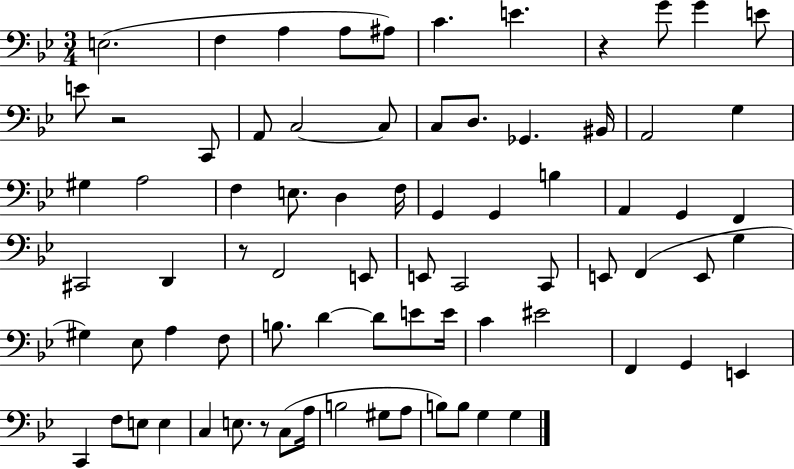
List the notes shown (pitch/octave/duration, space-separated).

E3/h. F3/q A3/q A3/e A#3/e C4/q. E4/q. R/q G4/e G4/q E4/e E4/e R/h C2/e A2/e C3/h C3/e C3/e D3/e. Gb2/q. B#2/s A2/h G3/q G#3/q A3/h F3/q E3/e. D3/q F3/s G2/q G2/q B3/q A2/q G2/q F2/q C#2/h D2/q R/e F2/h E2/e E2/e C2/h C2/e E2/e F2/q E2/e G3/q G#3/q Eb3/e A3/q F3/e B3/e. D4/q D4/e E4/e E4/s C4/q E#4/h F2/q G2/q E2/q C2/q F3/e E3/e E3/q C3/q E3/e. R/e C3/e A3/s B3/h G#3/e A3/e B3/e B3/e G3/q G3/q